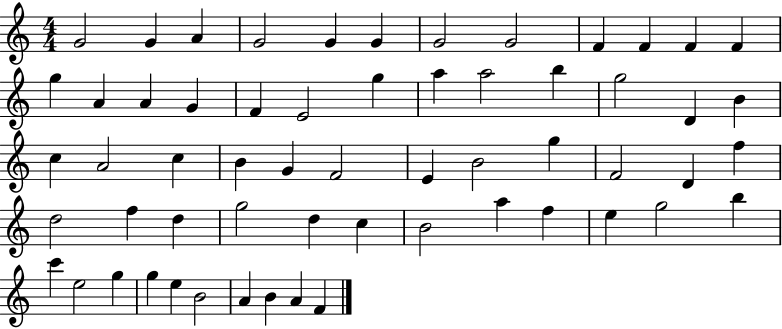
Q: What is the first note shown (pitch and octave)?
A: G4